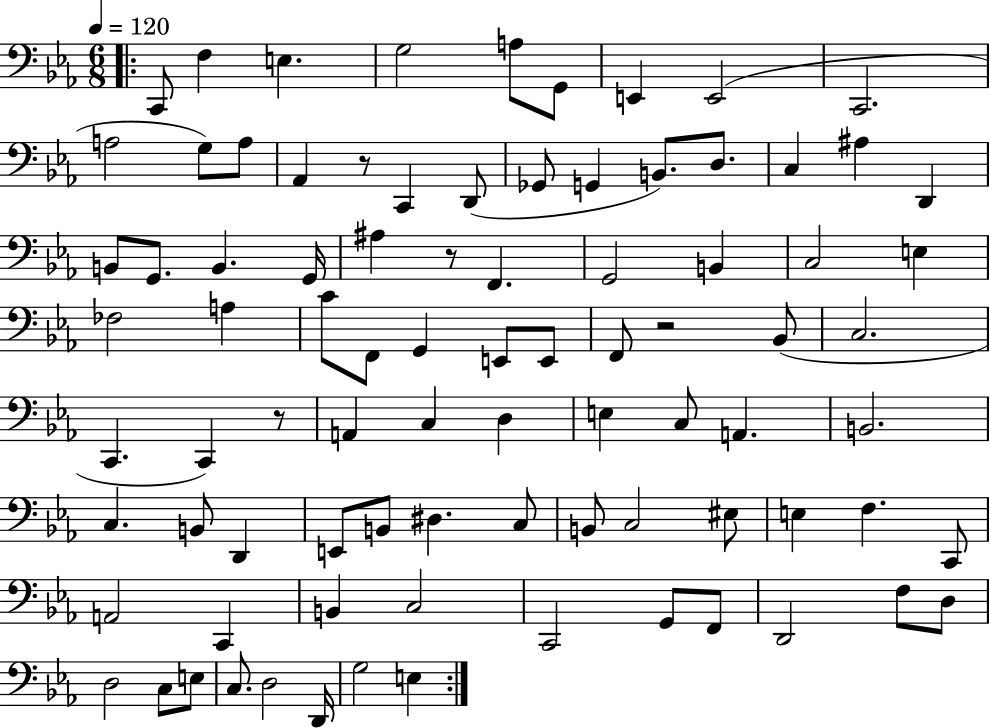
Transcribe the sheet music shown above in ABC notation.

X:1
T:
M:6/8
L:1/8
Q:1/4=120
K:Eb clef=bass
|: C,, F,2 =E,3 | G,4 =A, G,, | =E,,2 (=E,,4 | C,,6 |
=A,4 G,) =A, | A,,2 z C,,2 (D,, | _G,, =G,,2 =B,,3/2) D,3/2 | C,2 ^A,2 D,,2 |
=B,, G,,3/2 =B,,3 G,,/2 | ^A,2 z F,,3 | G,,4 =B,,2 | C,4 =E,2 |
_F,4 =A,2 | C F,, G,,2 =E,, =E,, | F,, z4 (B,, | C,6 |
C,,3 C,,2) z | =A,,2 C,2 D,2 | =E,2 C, =A,,3 | =B,,6 |
C,3 =B,, D,,2 | =E,, =B,, ^D,3 C, | =B,, C,4 ^E, | =E,2 F,3 C,, |
=A,,4 C,,2 | =B,,2 C,4 | C,,4 G,, F,, | D,,4 F, D, |
D,4 C, =E, | C,3/2 D,4 D,,/2 | G,4 =E,2 :|